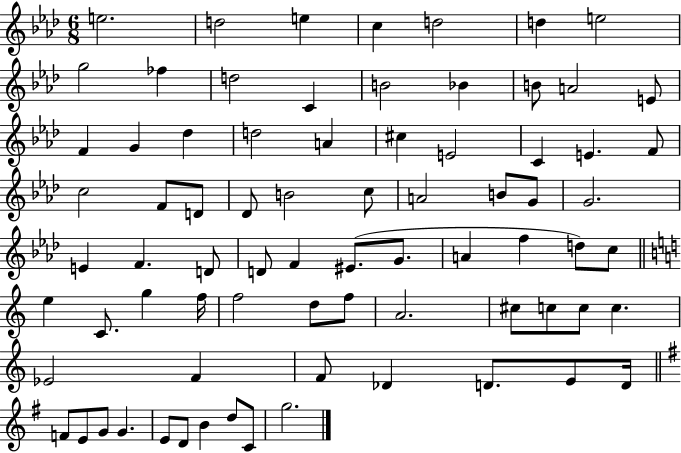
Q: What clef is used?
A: treble